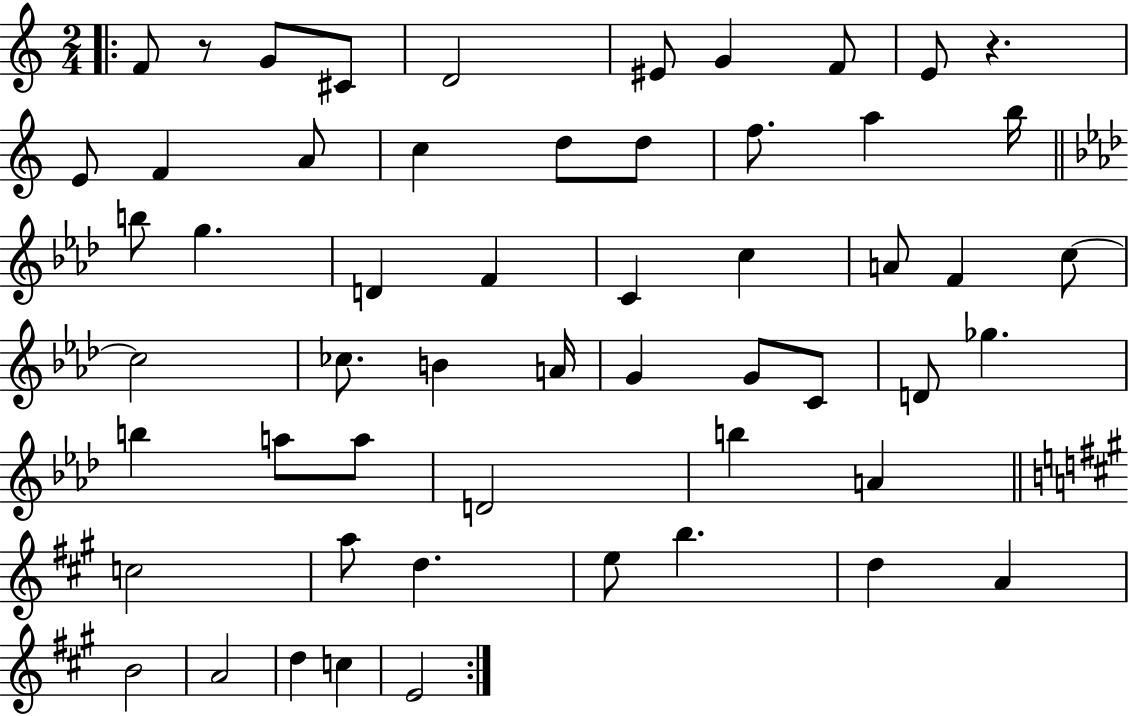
F4/e R/e G4/e C#4/e D4/h E#4/e G4/q F4/e E4/e R/q. E4/e F4/q A4/e C5/q D5/e D5/e F5/e. A5/q B5/s B5/e G5/q. D4/q F4/q C4/q C5/q A4/e F4/q C5/e C5/h Cb5/e. B4/q A4/s G4/q G4/e C4/e D4/e Gb5/q. B5/q A5/e A5/e D4/h B5/q A4/q C5/h A5/e D5/q. E5/e B5/q. D5/q A4/q B4/h A4/h D5/q C5/q E4/h